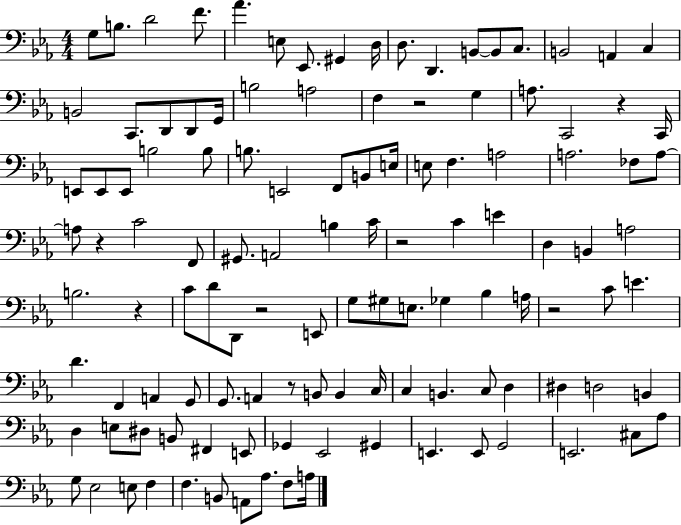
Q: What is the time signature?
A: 4/4